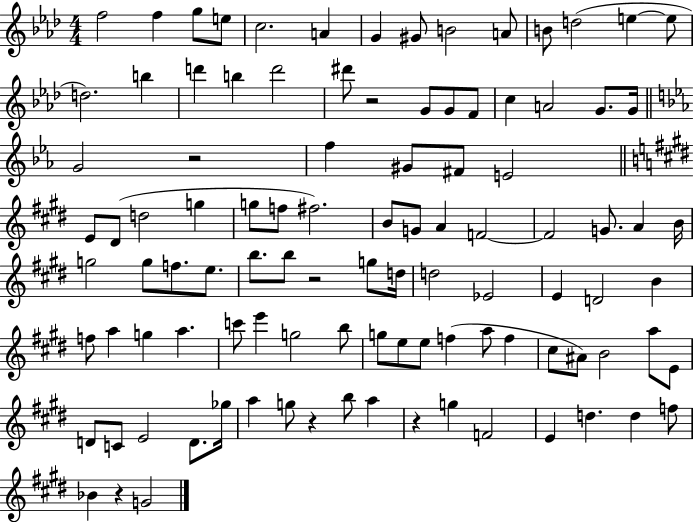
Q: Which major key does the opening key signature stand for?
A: Ab major